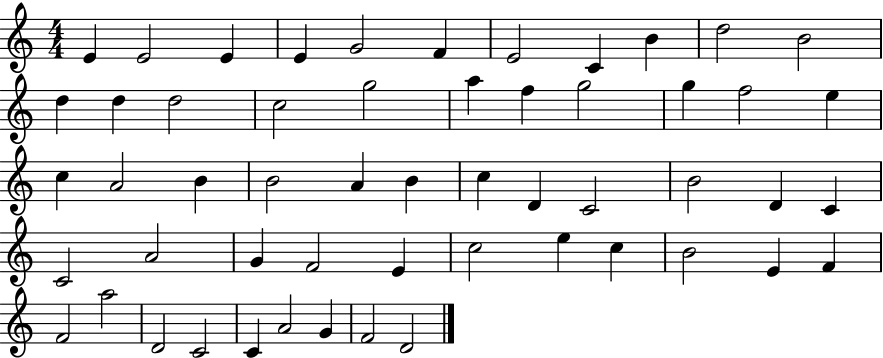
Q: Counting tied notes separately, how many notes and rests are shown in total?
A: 54